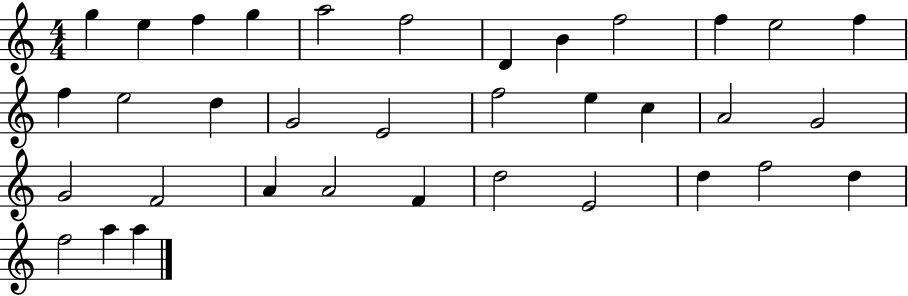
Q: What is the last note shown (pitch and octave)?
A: A5